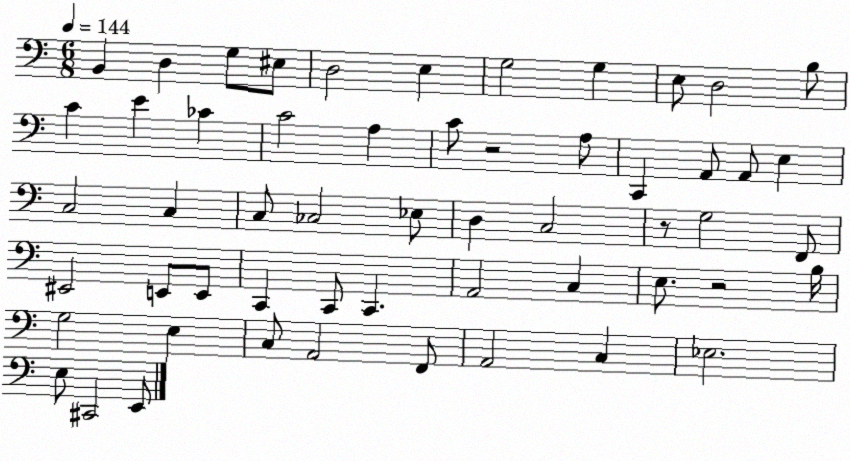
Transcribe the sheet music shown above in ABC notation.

X:1
T:
M:6/8
L:1/8
Q:1/4=144
K:C clef=bass
B,,2 D,2 G, ^E, | D,4 E,2 | G,4 G,2 | E, D,4 B, |
C2 E2 _C2 | C4 A,2 | C z4 A, | C,,2 A,, A,, E,2 |
C,4 C,2 | C, _C,4 _E, | D,2 C,4 | z G,4 F,, |
^E,,4 =E,, =E,, | C,,2 C,, C,,3 | A,,4 C,2 | E,3/2 z4 B,/2 |
G,4 E,2 | C, A,,4 F,, | A,,4 C,2 | _E,6 |
E, ^C,,4 E,, |]